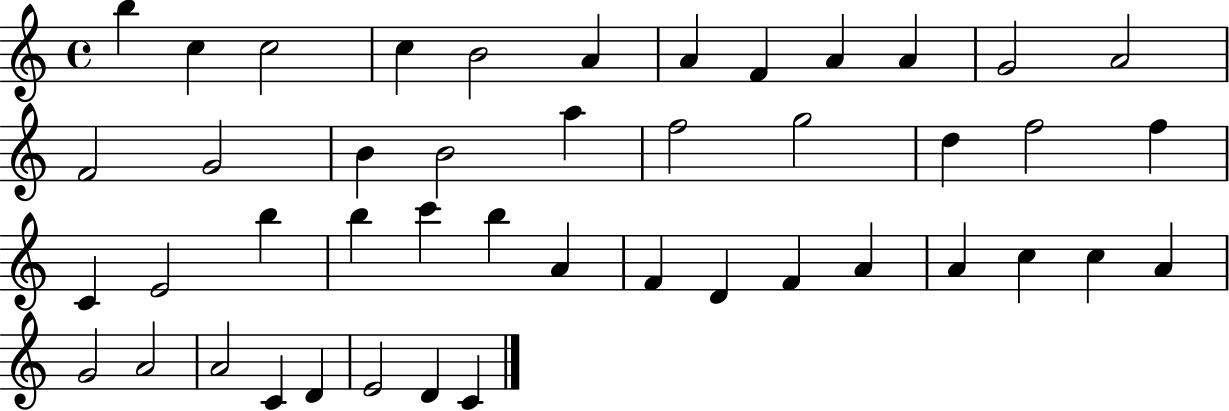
{
  \clef treble
  \time 4/4
  \defaultTimeSignature
  \key c \major
  b''4 c''4 c''2 | c''4 b'2 a'4 | a'4 f'4 a'4 a'4 | g'2 a'2 | \break f'2 g'2 | b'4 b'2 a''4 | f''2 g''2 | d''4 f''2 f''4 | \break c'4 e'2 b''4 | b''4 c'''4 b''4 a'4 | f'4 d'4 f'4 a'4 | a'4 c''4 c''4 a'4 | \break g'2 a'2 | a'2 c'4 d'4 | e'2 d'4 c'4 | \bar "|."
}